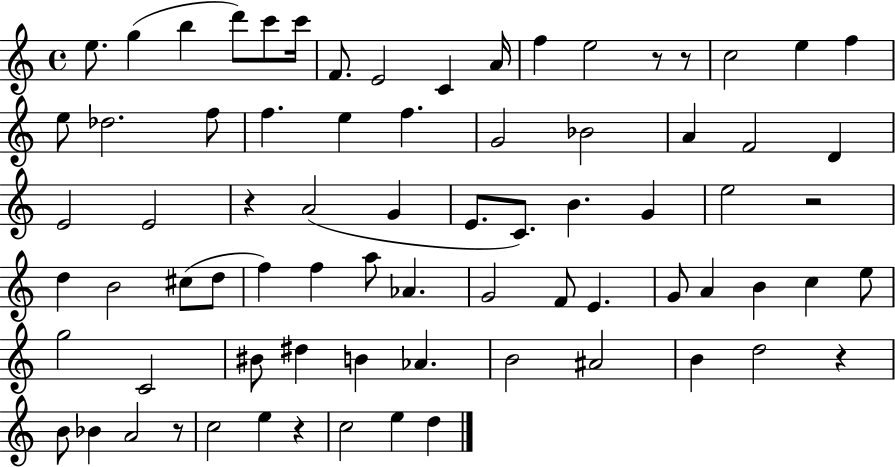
X:1
T:
M:C
L:1/8
K:C
e3/2 (g2 b2 d') c' c'/2 | F3/2 E4 C2 A/2 | f2 e4 z z | c4 e2 f2 |
e _d6 f | f3 e2 f3 | G4 _B4 | A2 F4 D2 |
E4 E4 | z2 (A4 G2 | E3/2 C3/2) B3 G2 | e4 z4 |
d2 B4 (^c d | f2) f2 a _A3 | G4 F E3 | G A2 B2 c2 e |
g4 C4 | ^B ^d2 =B2 _A3 | B4 ^A4 | B2 d4 z2 |
B _B2 A4 z | c4 e2 z2 | c4 e2 d2 |]